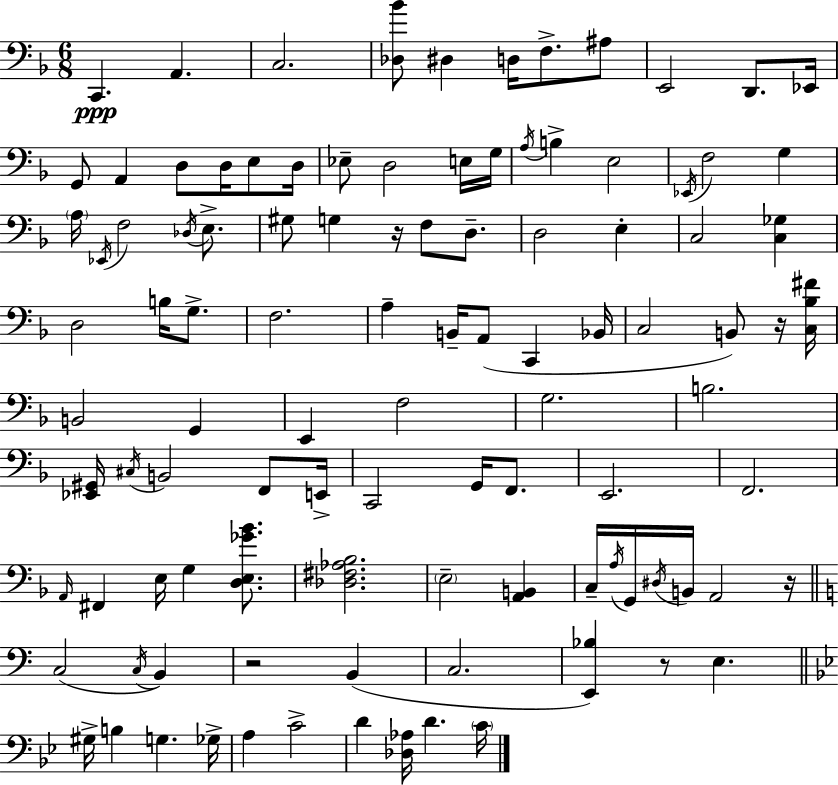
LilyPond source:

{
  \clef bass
  \numericTimeSignature
  \time 6/8
  \key d \minor
  c,4.\ppp a,4. | c2. | <des bes'>8 dis4 d16 f8.-> ais8 | e,2 d,8. ees,16 | \break g,8 a,4 d8 d16 e8 d16 | ees8-- d2 e16 g16 | \acciaccatura { a16 } b4-> e2 | \acciaccatura { ees,16 } f2 g4 | \break \parenthesize a16 \acciaccatura { ees,16 } f2 \acciaccatura { des16 } e8.-> | gis8 g4 r16 f8 d8.-- | d2 e4-. | c2 <c ges>4 | \break d2 b16 g8.-> | f2. | a4-- b,16-- a,8( c,4 bes,16 | c2 b,8) r16 <c bes fis'>16 | \break b,2 g,4 | e,4 f2 | g2. | b2. | \break <ees, gis,>16 \acciaccatura { cis16 } b,2 f,8 e,16-> | c,2 g,16 f,8. | e,2. | f,2. | \break \grace { a,16 } fis,4 e16 g4 <d e ges' bes'>8. | <des fis aes bes>2. | \parenthesize e2-- <a, b,>4 | c16-- \acciaccatura { a16 } g,16 \acciaccatura { dis16 } b,16 a,2 r16 | \break \bar "||" \break \key c \major c2( \acciaccatura { c16 } b,4) | r2 b,4( | c2. | <e, bes>4) r8 e4. | \break \bar "||" \break \key bes \major gis16-> b4 g4. ges16-> | a4 c'2-> | d'4 <des aes>16 d'4. \parenthesize c'16 | \bar "|."
}